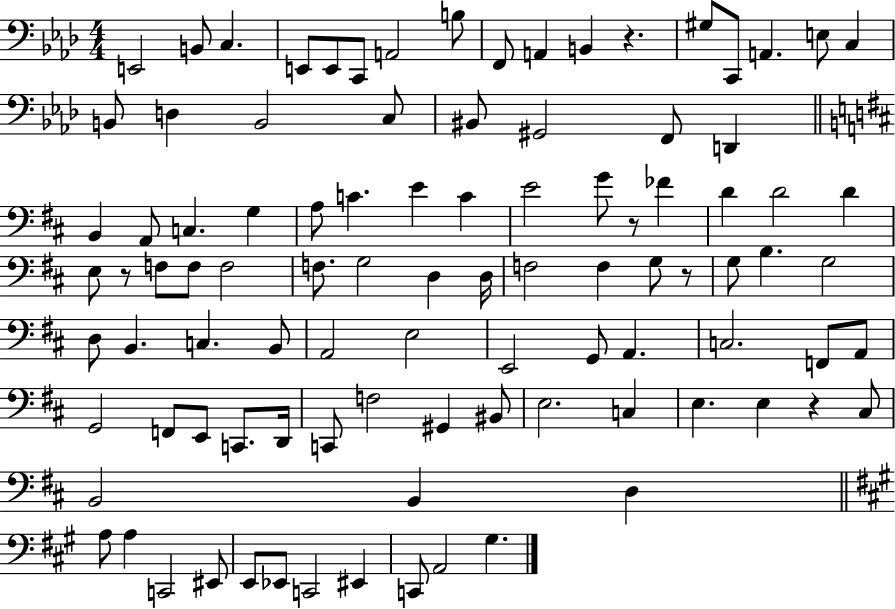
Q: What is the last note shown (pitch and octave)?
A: G#3